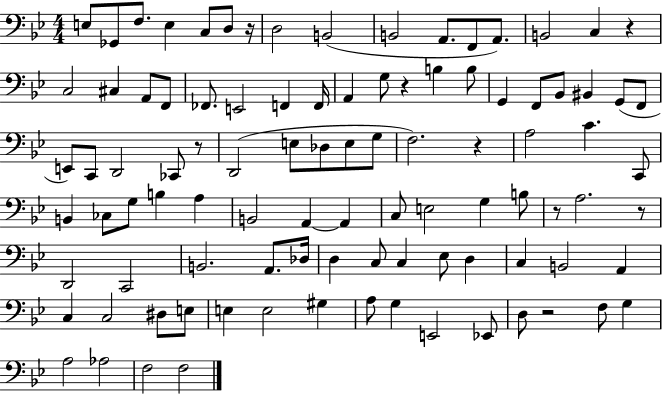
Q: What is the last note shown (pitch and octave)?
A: F3